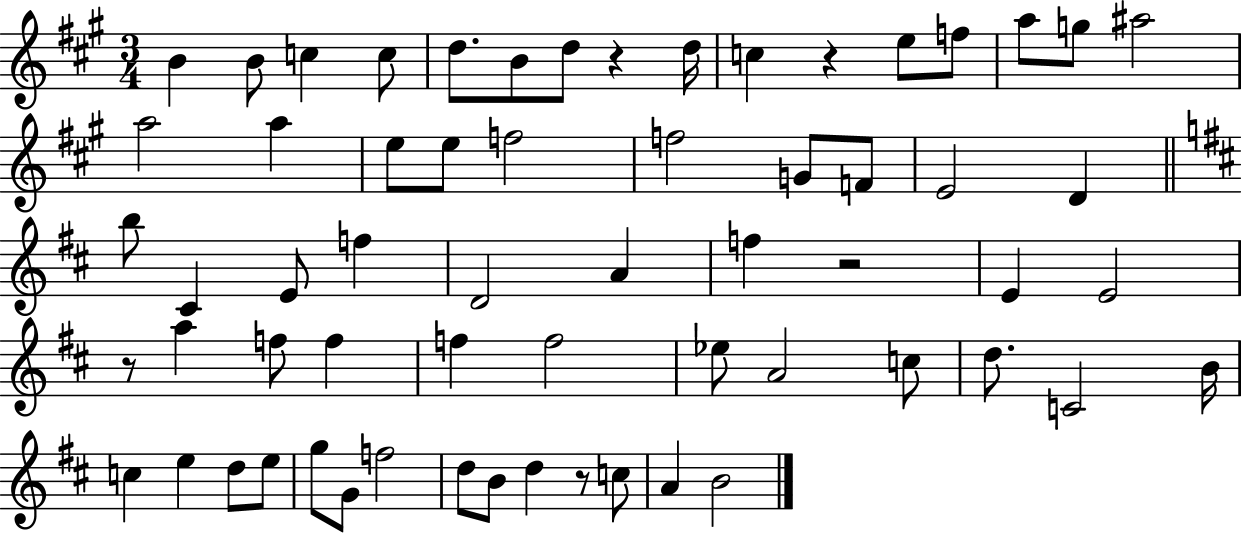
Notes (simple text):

B4/q B4/e C5/q C5/e D5/e. B4/e D5/e R/q D5/s C5/q R/q E5/e F5/e A5/e G5/e A#5/h A5/h A5/q E5/e E5/e F5/h F5/h G4/e F4/e E4/h D4/q B5/e C#4/q E4/e F5/q D4/h A4/q F5/q R/h E4/q E4/h R/e A5/q F5/e F5/q F5/q F5/h Eb5/e A4/h C5/e D5/e. C4/h B4/s C5/q E5/q D5/e E5/e G5/e G4/e F5/h D5/e B4/e D5/q R/e C5/e A4/q B4/h